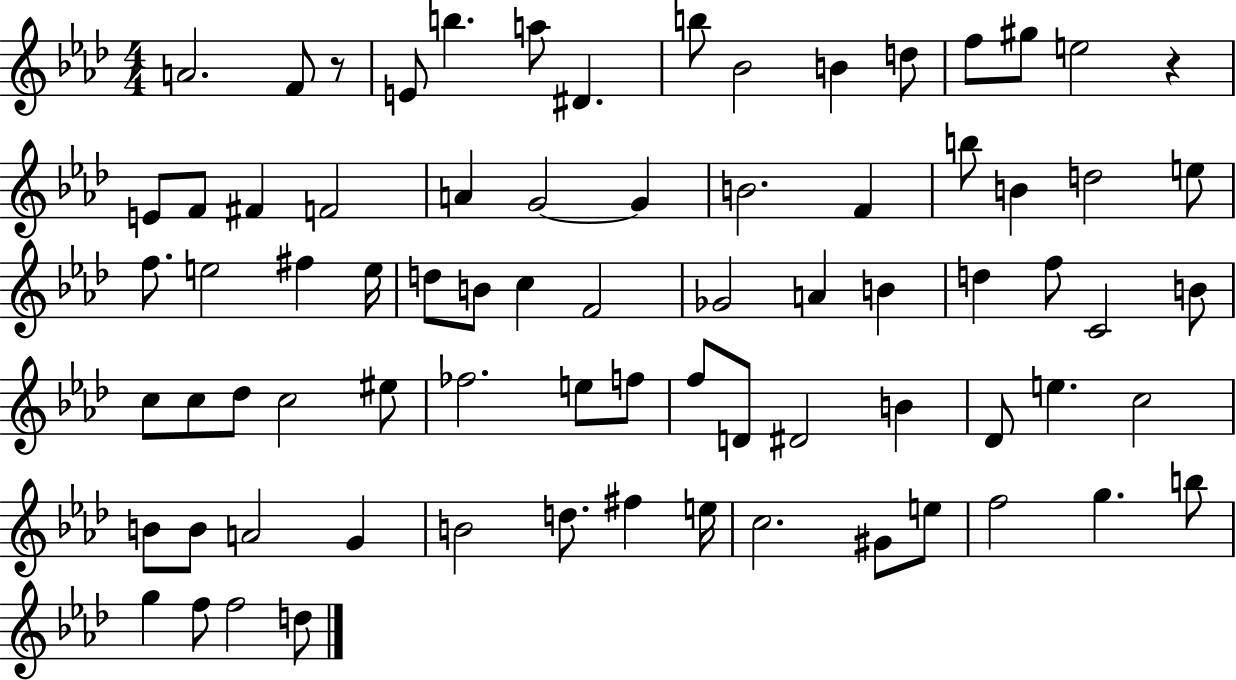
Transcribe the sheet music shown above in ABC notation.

X:1
T:
M:4/4
L:1/8
K:Ab
=A6 F z | =E =b3 =a ^D3 | =b _B4 =B2 =d | f ^g =e4 z2 |
=E F ^F2 =F4 | =A2 G4- G2 | =B6 F2 | =b =B2 =d4 =e |
f3/2 =e4 ^f2 =e/2 | =d =B c2 F4 | _G4 =A2 =B2 | =d2 f C4 =B |
c c d c4 ^e | _f6 =e =f | f =D ^D4 =B2 | D =e3 c4 |
=B =B =A4 G2 | =B4 =d3/2 ^f2 =e/2 | c6 ^G =e | f4 g3 =b |
g2 f f4 =d |]